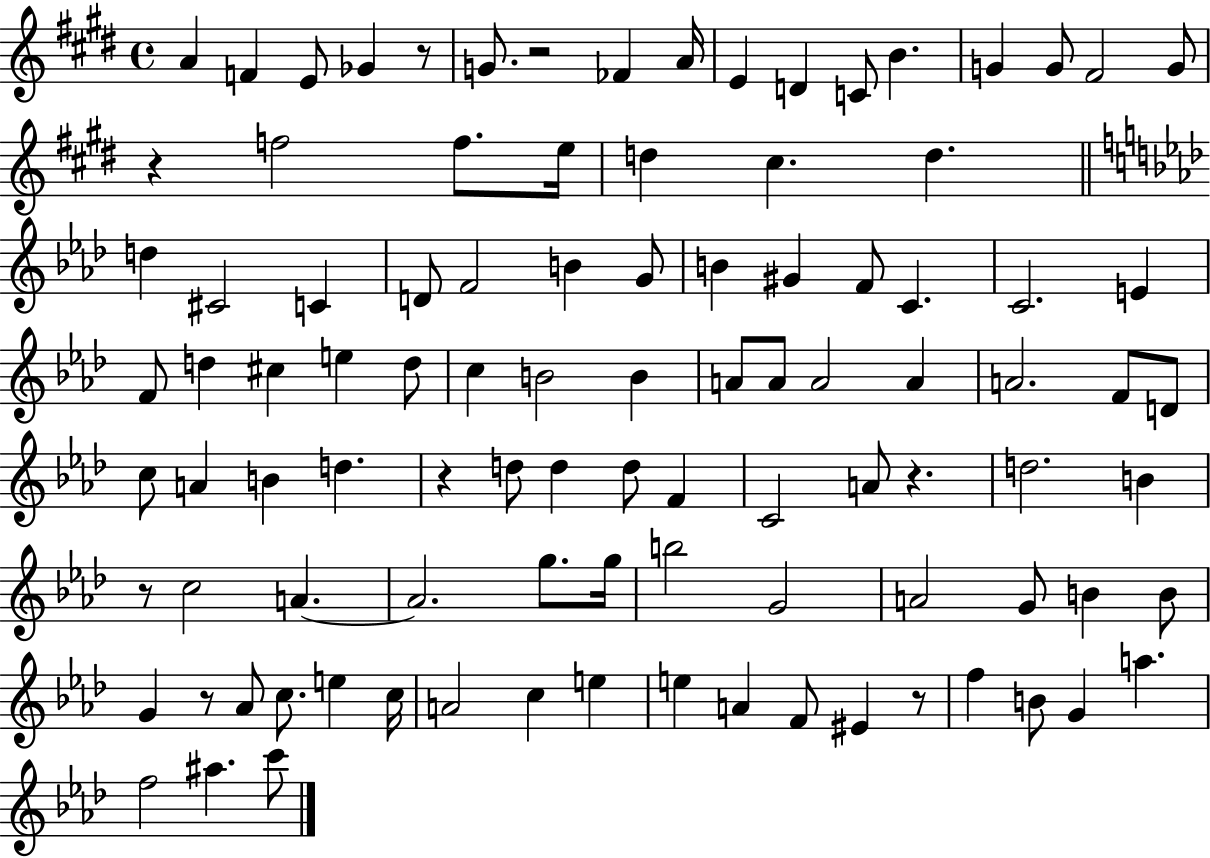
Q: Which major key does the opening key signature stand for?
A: E major